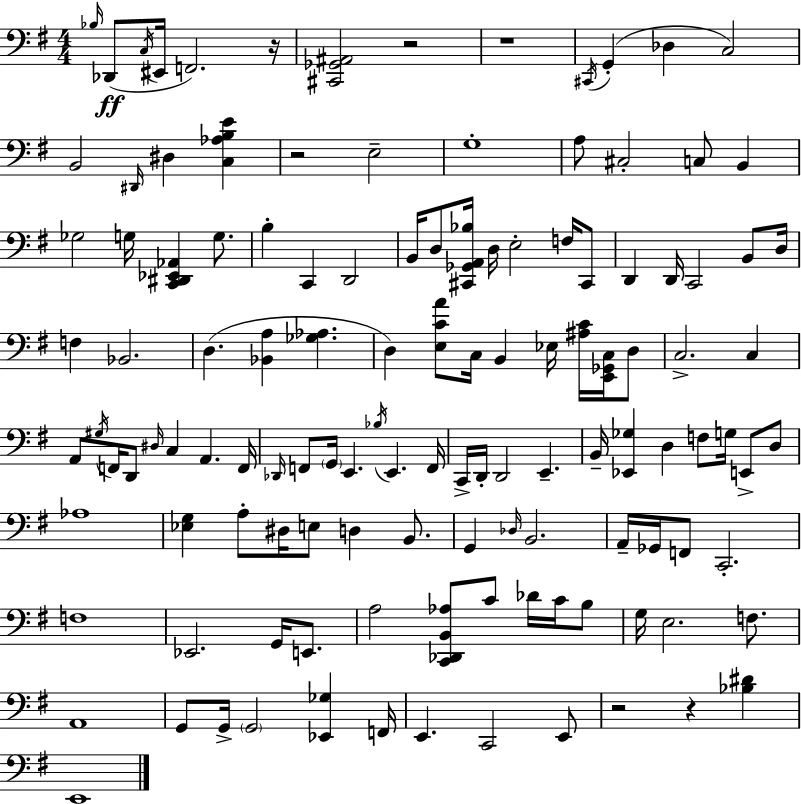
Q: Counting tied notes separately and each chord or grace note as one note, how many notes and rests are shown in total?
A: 124